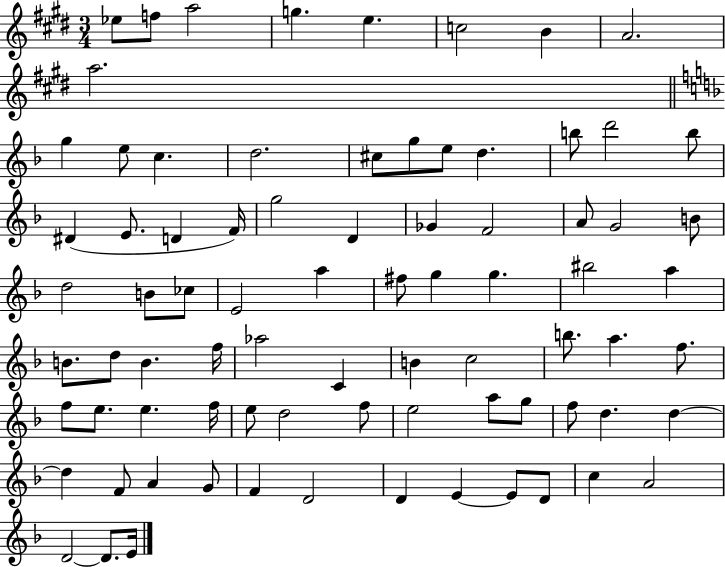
{
  \clef treble
  \numericTimeSignature
  \time 3/4
  \key e \major
  ees''8 f''8 a''2 | g''4. e''4. | c''2 b'4 | a'2. | \break a''2. | \bar "||" \break \key f \major g''4 e''8 c''4. | d''2. | cis''8 g''8 e''8 d''4. | b''8 d'''2 b''8 | \break dis'4( e'8. d'4 f'16) | g''2 d'4 | ges'4 f'2 | a'8 g'2 b'8 | \break d''2 b'8 ces''8 | e'2 a''4 | fis''8 g''4 g''4. | bis''2 a''4 | \break b'8. d''8 b'4. f''16 | aes''2 c'4 | b'4 c''2 | b''8. a''4. f''8. | \break f''8 e''8. e''4. f''16 | e''8 d''2 f''8 | e''2 a''8 g''8 | f''8 d''4. d''4~ | \break d''4 f'8 a'4 g'8 | f'4 d'2 | d'4 e'4~ e'8 d'8 | c''4 a'2 | \break d'2~ d'8. e'16 | \bar "|."
}